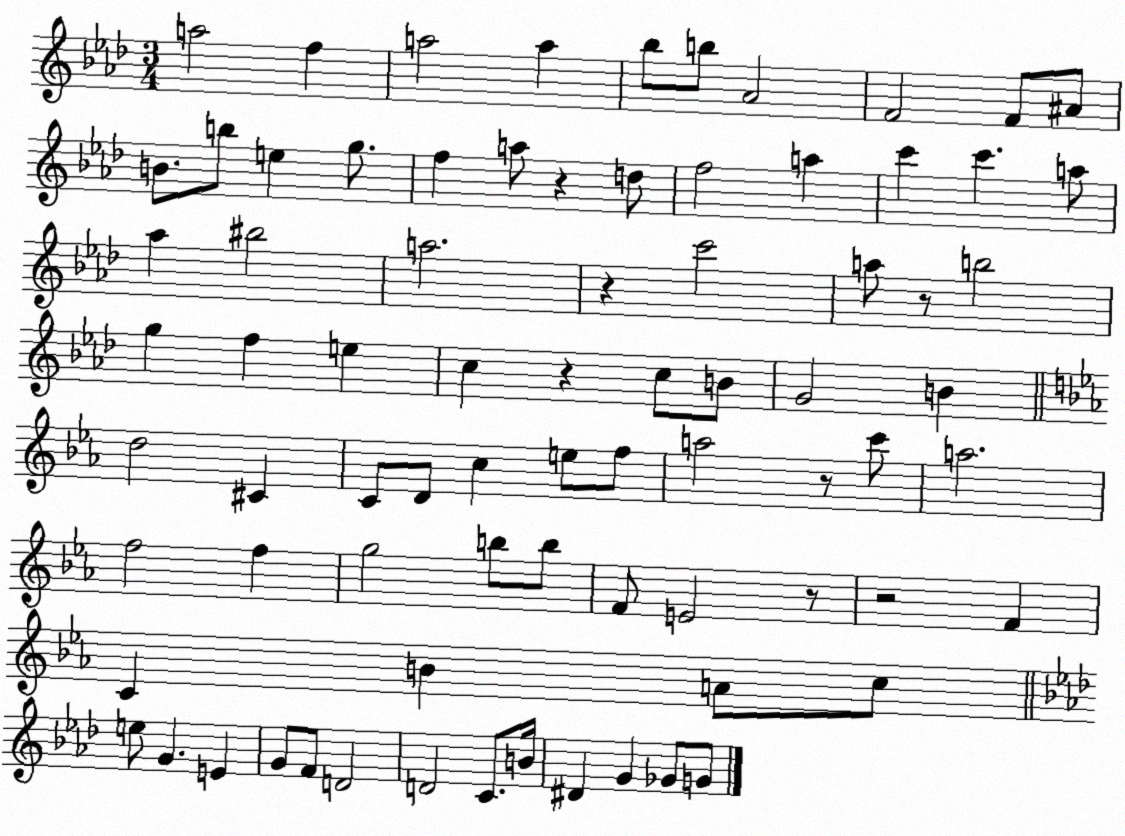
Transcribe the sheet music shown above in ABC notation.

X:1
T:
M:3/4
L:1/8
K:Ab
=a4 f2 | =a4 =a2 | b =b A4 | F4 F ^A |
=B3/2 =b =e2 g3/2 | f2 =a z2 =d | f4 =a2 | c'2 c'3 =a |
a2 ^b4 | =a6 | z2 c'4 | =a z =b4 |
g2 f2 =e2 | c2 z2 c =B | G4 =B2 ||
K:Eb
d4 ^C2 | C D c2 =e f | =a4 z c' | =a6 |
f4 f2 | g4 =b =b | F =E4 z | z4 F2 |
C2 =B2 =A c ||
K:Fm
=e G3 =E2 | G F =D4 | =D4 C3/2 =B/2 | ^D2 G2 _G =G |]